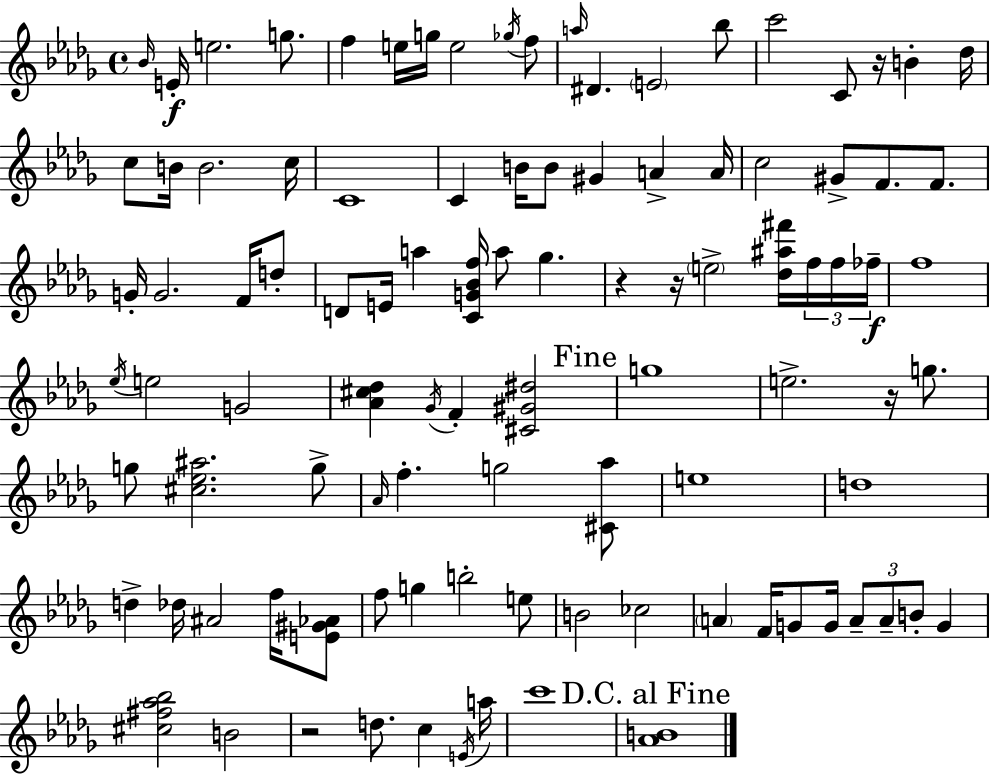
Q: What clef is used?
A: treble